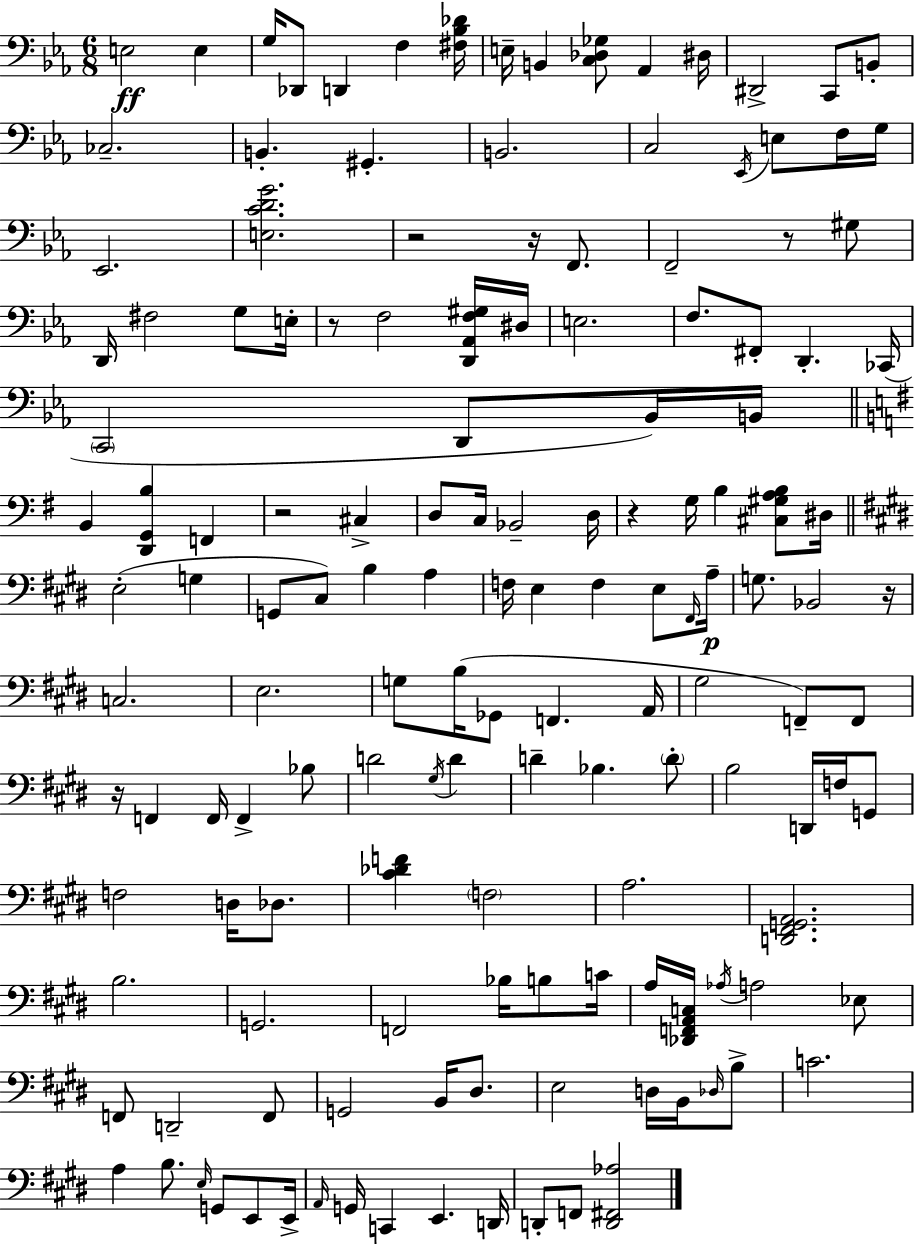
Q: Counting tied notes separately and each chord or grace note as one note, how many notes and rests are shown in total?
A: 147